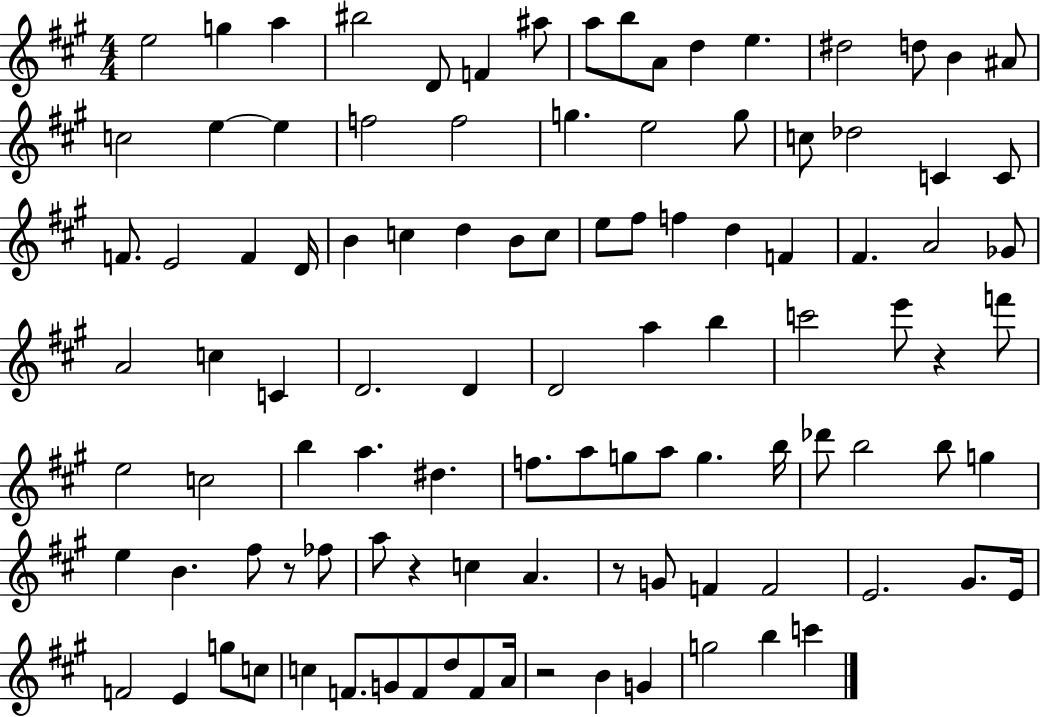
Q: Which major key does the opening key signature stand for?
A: A major